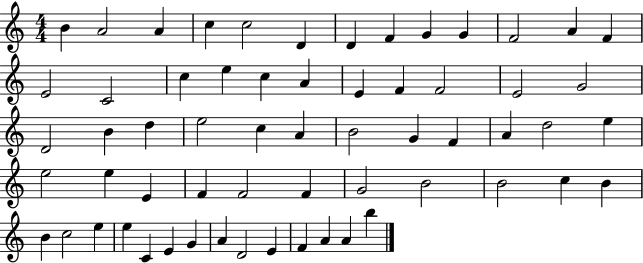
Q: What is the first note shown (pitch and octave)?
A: B4